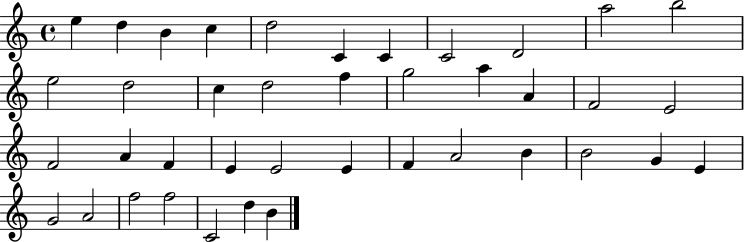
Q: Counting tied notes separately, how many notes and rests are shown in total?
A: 40